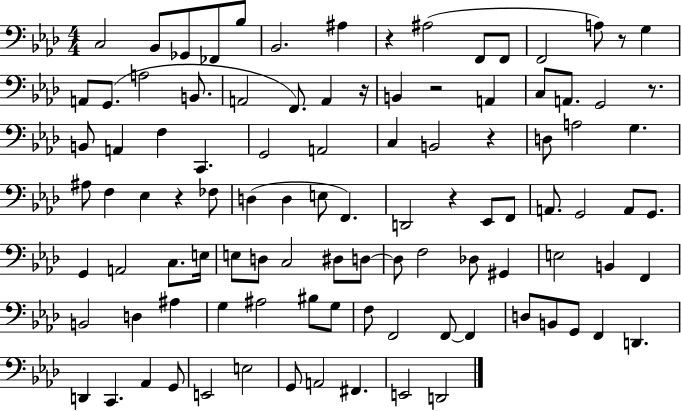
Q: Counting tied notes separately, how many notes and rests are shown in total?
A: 102